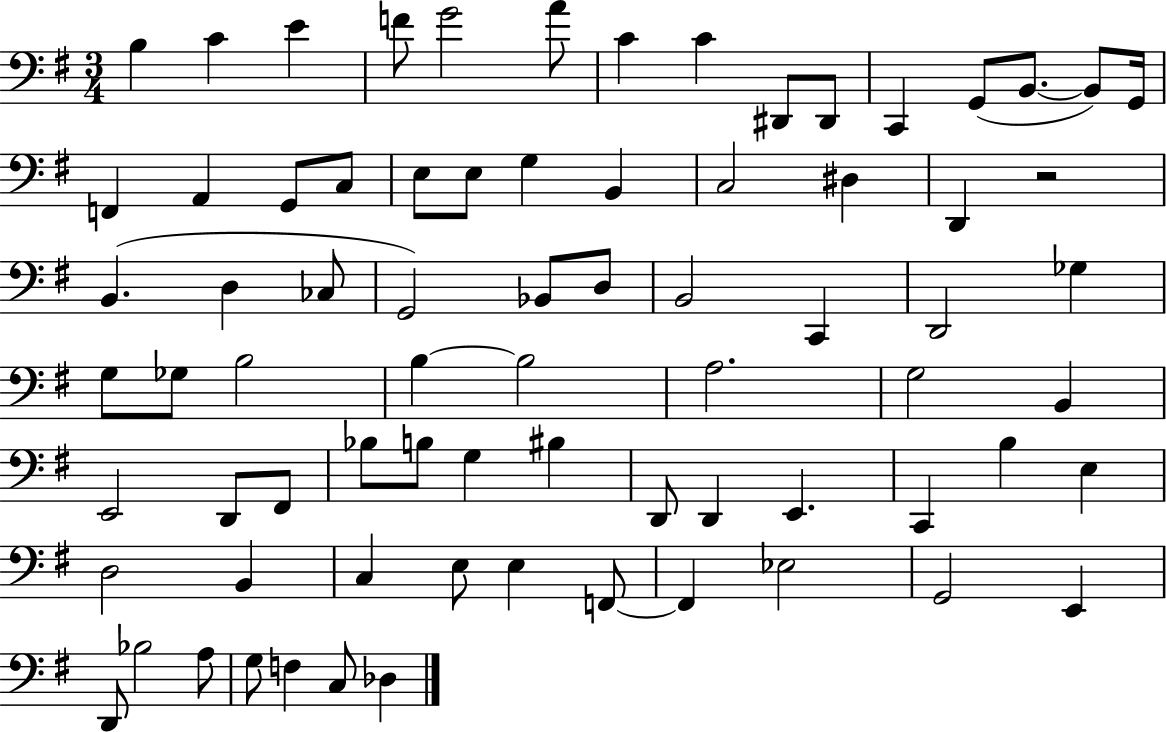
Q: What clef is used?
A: bass